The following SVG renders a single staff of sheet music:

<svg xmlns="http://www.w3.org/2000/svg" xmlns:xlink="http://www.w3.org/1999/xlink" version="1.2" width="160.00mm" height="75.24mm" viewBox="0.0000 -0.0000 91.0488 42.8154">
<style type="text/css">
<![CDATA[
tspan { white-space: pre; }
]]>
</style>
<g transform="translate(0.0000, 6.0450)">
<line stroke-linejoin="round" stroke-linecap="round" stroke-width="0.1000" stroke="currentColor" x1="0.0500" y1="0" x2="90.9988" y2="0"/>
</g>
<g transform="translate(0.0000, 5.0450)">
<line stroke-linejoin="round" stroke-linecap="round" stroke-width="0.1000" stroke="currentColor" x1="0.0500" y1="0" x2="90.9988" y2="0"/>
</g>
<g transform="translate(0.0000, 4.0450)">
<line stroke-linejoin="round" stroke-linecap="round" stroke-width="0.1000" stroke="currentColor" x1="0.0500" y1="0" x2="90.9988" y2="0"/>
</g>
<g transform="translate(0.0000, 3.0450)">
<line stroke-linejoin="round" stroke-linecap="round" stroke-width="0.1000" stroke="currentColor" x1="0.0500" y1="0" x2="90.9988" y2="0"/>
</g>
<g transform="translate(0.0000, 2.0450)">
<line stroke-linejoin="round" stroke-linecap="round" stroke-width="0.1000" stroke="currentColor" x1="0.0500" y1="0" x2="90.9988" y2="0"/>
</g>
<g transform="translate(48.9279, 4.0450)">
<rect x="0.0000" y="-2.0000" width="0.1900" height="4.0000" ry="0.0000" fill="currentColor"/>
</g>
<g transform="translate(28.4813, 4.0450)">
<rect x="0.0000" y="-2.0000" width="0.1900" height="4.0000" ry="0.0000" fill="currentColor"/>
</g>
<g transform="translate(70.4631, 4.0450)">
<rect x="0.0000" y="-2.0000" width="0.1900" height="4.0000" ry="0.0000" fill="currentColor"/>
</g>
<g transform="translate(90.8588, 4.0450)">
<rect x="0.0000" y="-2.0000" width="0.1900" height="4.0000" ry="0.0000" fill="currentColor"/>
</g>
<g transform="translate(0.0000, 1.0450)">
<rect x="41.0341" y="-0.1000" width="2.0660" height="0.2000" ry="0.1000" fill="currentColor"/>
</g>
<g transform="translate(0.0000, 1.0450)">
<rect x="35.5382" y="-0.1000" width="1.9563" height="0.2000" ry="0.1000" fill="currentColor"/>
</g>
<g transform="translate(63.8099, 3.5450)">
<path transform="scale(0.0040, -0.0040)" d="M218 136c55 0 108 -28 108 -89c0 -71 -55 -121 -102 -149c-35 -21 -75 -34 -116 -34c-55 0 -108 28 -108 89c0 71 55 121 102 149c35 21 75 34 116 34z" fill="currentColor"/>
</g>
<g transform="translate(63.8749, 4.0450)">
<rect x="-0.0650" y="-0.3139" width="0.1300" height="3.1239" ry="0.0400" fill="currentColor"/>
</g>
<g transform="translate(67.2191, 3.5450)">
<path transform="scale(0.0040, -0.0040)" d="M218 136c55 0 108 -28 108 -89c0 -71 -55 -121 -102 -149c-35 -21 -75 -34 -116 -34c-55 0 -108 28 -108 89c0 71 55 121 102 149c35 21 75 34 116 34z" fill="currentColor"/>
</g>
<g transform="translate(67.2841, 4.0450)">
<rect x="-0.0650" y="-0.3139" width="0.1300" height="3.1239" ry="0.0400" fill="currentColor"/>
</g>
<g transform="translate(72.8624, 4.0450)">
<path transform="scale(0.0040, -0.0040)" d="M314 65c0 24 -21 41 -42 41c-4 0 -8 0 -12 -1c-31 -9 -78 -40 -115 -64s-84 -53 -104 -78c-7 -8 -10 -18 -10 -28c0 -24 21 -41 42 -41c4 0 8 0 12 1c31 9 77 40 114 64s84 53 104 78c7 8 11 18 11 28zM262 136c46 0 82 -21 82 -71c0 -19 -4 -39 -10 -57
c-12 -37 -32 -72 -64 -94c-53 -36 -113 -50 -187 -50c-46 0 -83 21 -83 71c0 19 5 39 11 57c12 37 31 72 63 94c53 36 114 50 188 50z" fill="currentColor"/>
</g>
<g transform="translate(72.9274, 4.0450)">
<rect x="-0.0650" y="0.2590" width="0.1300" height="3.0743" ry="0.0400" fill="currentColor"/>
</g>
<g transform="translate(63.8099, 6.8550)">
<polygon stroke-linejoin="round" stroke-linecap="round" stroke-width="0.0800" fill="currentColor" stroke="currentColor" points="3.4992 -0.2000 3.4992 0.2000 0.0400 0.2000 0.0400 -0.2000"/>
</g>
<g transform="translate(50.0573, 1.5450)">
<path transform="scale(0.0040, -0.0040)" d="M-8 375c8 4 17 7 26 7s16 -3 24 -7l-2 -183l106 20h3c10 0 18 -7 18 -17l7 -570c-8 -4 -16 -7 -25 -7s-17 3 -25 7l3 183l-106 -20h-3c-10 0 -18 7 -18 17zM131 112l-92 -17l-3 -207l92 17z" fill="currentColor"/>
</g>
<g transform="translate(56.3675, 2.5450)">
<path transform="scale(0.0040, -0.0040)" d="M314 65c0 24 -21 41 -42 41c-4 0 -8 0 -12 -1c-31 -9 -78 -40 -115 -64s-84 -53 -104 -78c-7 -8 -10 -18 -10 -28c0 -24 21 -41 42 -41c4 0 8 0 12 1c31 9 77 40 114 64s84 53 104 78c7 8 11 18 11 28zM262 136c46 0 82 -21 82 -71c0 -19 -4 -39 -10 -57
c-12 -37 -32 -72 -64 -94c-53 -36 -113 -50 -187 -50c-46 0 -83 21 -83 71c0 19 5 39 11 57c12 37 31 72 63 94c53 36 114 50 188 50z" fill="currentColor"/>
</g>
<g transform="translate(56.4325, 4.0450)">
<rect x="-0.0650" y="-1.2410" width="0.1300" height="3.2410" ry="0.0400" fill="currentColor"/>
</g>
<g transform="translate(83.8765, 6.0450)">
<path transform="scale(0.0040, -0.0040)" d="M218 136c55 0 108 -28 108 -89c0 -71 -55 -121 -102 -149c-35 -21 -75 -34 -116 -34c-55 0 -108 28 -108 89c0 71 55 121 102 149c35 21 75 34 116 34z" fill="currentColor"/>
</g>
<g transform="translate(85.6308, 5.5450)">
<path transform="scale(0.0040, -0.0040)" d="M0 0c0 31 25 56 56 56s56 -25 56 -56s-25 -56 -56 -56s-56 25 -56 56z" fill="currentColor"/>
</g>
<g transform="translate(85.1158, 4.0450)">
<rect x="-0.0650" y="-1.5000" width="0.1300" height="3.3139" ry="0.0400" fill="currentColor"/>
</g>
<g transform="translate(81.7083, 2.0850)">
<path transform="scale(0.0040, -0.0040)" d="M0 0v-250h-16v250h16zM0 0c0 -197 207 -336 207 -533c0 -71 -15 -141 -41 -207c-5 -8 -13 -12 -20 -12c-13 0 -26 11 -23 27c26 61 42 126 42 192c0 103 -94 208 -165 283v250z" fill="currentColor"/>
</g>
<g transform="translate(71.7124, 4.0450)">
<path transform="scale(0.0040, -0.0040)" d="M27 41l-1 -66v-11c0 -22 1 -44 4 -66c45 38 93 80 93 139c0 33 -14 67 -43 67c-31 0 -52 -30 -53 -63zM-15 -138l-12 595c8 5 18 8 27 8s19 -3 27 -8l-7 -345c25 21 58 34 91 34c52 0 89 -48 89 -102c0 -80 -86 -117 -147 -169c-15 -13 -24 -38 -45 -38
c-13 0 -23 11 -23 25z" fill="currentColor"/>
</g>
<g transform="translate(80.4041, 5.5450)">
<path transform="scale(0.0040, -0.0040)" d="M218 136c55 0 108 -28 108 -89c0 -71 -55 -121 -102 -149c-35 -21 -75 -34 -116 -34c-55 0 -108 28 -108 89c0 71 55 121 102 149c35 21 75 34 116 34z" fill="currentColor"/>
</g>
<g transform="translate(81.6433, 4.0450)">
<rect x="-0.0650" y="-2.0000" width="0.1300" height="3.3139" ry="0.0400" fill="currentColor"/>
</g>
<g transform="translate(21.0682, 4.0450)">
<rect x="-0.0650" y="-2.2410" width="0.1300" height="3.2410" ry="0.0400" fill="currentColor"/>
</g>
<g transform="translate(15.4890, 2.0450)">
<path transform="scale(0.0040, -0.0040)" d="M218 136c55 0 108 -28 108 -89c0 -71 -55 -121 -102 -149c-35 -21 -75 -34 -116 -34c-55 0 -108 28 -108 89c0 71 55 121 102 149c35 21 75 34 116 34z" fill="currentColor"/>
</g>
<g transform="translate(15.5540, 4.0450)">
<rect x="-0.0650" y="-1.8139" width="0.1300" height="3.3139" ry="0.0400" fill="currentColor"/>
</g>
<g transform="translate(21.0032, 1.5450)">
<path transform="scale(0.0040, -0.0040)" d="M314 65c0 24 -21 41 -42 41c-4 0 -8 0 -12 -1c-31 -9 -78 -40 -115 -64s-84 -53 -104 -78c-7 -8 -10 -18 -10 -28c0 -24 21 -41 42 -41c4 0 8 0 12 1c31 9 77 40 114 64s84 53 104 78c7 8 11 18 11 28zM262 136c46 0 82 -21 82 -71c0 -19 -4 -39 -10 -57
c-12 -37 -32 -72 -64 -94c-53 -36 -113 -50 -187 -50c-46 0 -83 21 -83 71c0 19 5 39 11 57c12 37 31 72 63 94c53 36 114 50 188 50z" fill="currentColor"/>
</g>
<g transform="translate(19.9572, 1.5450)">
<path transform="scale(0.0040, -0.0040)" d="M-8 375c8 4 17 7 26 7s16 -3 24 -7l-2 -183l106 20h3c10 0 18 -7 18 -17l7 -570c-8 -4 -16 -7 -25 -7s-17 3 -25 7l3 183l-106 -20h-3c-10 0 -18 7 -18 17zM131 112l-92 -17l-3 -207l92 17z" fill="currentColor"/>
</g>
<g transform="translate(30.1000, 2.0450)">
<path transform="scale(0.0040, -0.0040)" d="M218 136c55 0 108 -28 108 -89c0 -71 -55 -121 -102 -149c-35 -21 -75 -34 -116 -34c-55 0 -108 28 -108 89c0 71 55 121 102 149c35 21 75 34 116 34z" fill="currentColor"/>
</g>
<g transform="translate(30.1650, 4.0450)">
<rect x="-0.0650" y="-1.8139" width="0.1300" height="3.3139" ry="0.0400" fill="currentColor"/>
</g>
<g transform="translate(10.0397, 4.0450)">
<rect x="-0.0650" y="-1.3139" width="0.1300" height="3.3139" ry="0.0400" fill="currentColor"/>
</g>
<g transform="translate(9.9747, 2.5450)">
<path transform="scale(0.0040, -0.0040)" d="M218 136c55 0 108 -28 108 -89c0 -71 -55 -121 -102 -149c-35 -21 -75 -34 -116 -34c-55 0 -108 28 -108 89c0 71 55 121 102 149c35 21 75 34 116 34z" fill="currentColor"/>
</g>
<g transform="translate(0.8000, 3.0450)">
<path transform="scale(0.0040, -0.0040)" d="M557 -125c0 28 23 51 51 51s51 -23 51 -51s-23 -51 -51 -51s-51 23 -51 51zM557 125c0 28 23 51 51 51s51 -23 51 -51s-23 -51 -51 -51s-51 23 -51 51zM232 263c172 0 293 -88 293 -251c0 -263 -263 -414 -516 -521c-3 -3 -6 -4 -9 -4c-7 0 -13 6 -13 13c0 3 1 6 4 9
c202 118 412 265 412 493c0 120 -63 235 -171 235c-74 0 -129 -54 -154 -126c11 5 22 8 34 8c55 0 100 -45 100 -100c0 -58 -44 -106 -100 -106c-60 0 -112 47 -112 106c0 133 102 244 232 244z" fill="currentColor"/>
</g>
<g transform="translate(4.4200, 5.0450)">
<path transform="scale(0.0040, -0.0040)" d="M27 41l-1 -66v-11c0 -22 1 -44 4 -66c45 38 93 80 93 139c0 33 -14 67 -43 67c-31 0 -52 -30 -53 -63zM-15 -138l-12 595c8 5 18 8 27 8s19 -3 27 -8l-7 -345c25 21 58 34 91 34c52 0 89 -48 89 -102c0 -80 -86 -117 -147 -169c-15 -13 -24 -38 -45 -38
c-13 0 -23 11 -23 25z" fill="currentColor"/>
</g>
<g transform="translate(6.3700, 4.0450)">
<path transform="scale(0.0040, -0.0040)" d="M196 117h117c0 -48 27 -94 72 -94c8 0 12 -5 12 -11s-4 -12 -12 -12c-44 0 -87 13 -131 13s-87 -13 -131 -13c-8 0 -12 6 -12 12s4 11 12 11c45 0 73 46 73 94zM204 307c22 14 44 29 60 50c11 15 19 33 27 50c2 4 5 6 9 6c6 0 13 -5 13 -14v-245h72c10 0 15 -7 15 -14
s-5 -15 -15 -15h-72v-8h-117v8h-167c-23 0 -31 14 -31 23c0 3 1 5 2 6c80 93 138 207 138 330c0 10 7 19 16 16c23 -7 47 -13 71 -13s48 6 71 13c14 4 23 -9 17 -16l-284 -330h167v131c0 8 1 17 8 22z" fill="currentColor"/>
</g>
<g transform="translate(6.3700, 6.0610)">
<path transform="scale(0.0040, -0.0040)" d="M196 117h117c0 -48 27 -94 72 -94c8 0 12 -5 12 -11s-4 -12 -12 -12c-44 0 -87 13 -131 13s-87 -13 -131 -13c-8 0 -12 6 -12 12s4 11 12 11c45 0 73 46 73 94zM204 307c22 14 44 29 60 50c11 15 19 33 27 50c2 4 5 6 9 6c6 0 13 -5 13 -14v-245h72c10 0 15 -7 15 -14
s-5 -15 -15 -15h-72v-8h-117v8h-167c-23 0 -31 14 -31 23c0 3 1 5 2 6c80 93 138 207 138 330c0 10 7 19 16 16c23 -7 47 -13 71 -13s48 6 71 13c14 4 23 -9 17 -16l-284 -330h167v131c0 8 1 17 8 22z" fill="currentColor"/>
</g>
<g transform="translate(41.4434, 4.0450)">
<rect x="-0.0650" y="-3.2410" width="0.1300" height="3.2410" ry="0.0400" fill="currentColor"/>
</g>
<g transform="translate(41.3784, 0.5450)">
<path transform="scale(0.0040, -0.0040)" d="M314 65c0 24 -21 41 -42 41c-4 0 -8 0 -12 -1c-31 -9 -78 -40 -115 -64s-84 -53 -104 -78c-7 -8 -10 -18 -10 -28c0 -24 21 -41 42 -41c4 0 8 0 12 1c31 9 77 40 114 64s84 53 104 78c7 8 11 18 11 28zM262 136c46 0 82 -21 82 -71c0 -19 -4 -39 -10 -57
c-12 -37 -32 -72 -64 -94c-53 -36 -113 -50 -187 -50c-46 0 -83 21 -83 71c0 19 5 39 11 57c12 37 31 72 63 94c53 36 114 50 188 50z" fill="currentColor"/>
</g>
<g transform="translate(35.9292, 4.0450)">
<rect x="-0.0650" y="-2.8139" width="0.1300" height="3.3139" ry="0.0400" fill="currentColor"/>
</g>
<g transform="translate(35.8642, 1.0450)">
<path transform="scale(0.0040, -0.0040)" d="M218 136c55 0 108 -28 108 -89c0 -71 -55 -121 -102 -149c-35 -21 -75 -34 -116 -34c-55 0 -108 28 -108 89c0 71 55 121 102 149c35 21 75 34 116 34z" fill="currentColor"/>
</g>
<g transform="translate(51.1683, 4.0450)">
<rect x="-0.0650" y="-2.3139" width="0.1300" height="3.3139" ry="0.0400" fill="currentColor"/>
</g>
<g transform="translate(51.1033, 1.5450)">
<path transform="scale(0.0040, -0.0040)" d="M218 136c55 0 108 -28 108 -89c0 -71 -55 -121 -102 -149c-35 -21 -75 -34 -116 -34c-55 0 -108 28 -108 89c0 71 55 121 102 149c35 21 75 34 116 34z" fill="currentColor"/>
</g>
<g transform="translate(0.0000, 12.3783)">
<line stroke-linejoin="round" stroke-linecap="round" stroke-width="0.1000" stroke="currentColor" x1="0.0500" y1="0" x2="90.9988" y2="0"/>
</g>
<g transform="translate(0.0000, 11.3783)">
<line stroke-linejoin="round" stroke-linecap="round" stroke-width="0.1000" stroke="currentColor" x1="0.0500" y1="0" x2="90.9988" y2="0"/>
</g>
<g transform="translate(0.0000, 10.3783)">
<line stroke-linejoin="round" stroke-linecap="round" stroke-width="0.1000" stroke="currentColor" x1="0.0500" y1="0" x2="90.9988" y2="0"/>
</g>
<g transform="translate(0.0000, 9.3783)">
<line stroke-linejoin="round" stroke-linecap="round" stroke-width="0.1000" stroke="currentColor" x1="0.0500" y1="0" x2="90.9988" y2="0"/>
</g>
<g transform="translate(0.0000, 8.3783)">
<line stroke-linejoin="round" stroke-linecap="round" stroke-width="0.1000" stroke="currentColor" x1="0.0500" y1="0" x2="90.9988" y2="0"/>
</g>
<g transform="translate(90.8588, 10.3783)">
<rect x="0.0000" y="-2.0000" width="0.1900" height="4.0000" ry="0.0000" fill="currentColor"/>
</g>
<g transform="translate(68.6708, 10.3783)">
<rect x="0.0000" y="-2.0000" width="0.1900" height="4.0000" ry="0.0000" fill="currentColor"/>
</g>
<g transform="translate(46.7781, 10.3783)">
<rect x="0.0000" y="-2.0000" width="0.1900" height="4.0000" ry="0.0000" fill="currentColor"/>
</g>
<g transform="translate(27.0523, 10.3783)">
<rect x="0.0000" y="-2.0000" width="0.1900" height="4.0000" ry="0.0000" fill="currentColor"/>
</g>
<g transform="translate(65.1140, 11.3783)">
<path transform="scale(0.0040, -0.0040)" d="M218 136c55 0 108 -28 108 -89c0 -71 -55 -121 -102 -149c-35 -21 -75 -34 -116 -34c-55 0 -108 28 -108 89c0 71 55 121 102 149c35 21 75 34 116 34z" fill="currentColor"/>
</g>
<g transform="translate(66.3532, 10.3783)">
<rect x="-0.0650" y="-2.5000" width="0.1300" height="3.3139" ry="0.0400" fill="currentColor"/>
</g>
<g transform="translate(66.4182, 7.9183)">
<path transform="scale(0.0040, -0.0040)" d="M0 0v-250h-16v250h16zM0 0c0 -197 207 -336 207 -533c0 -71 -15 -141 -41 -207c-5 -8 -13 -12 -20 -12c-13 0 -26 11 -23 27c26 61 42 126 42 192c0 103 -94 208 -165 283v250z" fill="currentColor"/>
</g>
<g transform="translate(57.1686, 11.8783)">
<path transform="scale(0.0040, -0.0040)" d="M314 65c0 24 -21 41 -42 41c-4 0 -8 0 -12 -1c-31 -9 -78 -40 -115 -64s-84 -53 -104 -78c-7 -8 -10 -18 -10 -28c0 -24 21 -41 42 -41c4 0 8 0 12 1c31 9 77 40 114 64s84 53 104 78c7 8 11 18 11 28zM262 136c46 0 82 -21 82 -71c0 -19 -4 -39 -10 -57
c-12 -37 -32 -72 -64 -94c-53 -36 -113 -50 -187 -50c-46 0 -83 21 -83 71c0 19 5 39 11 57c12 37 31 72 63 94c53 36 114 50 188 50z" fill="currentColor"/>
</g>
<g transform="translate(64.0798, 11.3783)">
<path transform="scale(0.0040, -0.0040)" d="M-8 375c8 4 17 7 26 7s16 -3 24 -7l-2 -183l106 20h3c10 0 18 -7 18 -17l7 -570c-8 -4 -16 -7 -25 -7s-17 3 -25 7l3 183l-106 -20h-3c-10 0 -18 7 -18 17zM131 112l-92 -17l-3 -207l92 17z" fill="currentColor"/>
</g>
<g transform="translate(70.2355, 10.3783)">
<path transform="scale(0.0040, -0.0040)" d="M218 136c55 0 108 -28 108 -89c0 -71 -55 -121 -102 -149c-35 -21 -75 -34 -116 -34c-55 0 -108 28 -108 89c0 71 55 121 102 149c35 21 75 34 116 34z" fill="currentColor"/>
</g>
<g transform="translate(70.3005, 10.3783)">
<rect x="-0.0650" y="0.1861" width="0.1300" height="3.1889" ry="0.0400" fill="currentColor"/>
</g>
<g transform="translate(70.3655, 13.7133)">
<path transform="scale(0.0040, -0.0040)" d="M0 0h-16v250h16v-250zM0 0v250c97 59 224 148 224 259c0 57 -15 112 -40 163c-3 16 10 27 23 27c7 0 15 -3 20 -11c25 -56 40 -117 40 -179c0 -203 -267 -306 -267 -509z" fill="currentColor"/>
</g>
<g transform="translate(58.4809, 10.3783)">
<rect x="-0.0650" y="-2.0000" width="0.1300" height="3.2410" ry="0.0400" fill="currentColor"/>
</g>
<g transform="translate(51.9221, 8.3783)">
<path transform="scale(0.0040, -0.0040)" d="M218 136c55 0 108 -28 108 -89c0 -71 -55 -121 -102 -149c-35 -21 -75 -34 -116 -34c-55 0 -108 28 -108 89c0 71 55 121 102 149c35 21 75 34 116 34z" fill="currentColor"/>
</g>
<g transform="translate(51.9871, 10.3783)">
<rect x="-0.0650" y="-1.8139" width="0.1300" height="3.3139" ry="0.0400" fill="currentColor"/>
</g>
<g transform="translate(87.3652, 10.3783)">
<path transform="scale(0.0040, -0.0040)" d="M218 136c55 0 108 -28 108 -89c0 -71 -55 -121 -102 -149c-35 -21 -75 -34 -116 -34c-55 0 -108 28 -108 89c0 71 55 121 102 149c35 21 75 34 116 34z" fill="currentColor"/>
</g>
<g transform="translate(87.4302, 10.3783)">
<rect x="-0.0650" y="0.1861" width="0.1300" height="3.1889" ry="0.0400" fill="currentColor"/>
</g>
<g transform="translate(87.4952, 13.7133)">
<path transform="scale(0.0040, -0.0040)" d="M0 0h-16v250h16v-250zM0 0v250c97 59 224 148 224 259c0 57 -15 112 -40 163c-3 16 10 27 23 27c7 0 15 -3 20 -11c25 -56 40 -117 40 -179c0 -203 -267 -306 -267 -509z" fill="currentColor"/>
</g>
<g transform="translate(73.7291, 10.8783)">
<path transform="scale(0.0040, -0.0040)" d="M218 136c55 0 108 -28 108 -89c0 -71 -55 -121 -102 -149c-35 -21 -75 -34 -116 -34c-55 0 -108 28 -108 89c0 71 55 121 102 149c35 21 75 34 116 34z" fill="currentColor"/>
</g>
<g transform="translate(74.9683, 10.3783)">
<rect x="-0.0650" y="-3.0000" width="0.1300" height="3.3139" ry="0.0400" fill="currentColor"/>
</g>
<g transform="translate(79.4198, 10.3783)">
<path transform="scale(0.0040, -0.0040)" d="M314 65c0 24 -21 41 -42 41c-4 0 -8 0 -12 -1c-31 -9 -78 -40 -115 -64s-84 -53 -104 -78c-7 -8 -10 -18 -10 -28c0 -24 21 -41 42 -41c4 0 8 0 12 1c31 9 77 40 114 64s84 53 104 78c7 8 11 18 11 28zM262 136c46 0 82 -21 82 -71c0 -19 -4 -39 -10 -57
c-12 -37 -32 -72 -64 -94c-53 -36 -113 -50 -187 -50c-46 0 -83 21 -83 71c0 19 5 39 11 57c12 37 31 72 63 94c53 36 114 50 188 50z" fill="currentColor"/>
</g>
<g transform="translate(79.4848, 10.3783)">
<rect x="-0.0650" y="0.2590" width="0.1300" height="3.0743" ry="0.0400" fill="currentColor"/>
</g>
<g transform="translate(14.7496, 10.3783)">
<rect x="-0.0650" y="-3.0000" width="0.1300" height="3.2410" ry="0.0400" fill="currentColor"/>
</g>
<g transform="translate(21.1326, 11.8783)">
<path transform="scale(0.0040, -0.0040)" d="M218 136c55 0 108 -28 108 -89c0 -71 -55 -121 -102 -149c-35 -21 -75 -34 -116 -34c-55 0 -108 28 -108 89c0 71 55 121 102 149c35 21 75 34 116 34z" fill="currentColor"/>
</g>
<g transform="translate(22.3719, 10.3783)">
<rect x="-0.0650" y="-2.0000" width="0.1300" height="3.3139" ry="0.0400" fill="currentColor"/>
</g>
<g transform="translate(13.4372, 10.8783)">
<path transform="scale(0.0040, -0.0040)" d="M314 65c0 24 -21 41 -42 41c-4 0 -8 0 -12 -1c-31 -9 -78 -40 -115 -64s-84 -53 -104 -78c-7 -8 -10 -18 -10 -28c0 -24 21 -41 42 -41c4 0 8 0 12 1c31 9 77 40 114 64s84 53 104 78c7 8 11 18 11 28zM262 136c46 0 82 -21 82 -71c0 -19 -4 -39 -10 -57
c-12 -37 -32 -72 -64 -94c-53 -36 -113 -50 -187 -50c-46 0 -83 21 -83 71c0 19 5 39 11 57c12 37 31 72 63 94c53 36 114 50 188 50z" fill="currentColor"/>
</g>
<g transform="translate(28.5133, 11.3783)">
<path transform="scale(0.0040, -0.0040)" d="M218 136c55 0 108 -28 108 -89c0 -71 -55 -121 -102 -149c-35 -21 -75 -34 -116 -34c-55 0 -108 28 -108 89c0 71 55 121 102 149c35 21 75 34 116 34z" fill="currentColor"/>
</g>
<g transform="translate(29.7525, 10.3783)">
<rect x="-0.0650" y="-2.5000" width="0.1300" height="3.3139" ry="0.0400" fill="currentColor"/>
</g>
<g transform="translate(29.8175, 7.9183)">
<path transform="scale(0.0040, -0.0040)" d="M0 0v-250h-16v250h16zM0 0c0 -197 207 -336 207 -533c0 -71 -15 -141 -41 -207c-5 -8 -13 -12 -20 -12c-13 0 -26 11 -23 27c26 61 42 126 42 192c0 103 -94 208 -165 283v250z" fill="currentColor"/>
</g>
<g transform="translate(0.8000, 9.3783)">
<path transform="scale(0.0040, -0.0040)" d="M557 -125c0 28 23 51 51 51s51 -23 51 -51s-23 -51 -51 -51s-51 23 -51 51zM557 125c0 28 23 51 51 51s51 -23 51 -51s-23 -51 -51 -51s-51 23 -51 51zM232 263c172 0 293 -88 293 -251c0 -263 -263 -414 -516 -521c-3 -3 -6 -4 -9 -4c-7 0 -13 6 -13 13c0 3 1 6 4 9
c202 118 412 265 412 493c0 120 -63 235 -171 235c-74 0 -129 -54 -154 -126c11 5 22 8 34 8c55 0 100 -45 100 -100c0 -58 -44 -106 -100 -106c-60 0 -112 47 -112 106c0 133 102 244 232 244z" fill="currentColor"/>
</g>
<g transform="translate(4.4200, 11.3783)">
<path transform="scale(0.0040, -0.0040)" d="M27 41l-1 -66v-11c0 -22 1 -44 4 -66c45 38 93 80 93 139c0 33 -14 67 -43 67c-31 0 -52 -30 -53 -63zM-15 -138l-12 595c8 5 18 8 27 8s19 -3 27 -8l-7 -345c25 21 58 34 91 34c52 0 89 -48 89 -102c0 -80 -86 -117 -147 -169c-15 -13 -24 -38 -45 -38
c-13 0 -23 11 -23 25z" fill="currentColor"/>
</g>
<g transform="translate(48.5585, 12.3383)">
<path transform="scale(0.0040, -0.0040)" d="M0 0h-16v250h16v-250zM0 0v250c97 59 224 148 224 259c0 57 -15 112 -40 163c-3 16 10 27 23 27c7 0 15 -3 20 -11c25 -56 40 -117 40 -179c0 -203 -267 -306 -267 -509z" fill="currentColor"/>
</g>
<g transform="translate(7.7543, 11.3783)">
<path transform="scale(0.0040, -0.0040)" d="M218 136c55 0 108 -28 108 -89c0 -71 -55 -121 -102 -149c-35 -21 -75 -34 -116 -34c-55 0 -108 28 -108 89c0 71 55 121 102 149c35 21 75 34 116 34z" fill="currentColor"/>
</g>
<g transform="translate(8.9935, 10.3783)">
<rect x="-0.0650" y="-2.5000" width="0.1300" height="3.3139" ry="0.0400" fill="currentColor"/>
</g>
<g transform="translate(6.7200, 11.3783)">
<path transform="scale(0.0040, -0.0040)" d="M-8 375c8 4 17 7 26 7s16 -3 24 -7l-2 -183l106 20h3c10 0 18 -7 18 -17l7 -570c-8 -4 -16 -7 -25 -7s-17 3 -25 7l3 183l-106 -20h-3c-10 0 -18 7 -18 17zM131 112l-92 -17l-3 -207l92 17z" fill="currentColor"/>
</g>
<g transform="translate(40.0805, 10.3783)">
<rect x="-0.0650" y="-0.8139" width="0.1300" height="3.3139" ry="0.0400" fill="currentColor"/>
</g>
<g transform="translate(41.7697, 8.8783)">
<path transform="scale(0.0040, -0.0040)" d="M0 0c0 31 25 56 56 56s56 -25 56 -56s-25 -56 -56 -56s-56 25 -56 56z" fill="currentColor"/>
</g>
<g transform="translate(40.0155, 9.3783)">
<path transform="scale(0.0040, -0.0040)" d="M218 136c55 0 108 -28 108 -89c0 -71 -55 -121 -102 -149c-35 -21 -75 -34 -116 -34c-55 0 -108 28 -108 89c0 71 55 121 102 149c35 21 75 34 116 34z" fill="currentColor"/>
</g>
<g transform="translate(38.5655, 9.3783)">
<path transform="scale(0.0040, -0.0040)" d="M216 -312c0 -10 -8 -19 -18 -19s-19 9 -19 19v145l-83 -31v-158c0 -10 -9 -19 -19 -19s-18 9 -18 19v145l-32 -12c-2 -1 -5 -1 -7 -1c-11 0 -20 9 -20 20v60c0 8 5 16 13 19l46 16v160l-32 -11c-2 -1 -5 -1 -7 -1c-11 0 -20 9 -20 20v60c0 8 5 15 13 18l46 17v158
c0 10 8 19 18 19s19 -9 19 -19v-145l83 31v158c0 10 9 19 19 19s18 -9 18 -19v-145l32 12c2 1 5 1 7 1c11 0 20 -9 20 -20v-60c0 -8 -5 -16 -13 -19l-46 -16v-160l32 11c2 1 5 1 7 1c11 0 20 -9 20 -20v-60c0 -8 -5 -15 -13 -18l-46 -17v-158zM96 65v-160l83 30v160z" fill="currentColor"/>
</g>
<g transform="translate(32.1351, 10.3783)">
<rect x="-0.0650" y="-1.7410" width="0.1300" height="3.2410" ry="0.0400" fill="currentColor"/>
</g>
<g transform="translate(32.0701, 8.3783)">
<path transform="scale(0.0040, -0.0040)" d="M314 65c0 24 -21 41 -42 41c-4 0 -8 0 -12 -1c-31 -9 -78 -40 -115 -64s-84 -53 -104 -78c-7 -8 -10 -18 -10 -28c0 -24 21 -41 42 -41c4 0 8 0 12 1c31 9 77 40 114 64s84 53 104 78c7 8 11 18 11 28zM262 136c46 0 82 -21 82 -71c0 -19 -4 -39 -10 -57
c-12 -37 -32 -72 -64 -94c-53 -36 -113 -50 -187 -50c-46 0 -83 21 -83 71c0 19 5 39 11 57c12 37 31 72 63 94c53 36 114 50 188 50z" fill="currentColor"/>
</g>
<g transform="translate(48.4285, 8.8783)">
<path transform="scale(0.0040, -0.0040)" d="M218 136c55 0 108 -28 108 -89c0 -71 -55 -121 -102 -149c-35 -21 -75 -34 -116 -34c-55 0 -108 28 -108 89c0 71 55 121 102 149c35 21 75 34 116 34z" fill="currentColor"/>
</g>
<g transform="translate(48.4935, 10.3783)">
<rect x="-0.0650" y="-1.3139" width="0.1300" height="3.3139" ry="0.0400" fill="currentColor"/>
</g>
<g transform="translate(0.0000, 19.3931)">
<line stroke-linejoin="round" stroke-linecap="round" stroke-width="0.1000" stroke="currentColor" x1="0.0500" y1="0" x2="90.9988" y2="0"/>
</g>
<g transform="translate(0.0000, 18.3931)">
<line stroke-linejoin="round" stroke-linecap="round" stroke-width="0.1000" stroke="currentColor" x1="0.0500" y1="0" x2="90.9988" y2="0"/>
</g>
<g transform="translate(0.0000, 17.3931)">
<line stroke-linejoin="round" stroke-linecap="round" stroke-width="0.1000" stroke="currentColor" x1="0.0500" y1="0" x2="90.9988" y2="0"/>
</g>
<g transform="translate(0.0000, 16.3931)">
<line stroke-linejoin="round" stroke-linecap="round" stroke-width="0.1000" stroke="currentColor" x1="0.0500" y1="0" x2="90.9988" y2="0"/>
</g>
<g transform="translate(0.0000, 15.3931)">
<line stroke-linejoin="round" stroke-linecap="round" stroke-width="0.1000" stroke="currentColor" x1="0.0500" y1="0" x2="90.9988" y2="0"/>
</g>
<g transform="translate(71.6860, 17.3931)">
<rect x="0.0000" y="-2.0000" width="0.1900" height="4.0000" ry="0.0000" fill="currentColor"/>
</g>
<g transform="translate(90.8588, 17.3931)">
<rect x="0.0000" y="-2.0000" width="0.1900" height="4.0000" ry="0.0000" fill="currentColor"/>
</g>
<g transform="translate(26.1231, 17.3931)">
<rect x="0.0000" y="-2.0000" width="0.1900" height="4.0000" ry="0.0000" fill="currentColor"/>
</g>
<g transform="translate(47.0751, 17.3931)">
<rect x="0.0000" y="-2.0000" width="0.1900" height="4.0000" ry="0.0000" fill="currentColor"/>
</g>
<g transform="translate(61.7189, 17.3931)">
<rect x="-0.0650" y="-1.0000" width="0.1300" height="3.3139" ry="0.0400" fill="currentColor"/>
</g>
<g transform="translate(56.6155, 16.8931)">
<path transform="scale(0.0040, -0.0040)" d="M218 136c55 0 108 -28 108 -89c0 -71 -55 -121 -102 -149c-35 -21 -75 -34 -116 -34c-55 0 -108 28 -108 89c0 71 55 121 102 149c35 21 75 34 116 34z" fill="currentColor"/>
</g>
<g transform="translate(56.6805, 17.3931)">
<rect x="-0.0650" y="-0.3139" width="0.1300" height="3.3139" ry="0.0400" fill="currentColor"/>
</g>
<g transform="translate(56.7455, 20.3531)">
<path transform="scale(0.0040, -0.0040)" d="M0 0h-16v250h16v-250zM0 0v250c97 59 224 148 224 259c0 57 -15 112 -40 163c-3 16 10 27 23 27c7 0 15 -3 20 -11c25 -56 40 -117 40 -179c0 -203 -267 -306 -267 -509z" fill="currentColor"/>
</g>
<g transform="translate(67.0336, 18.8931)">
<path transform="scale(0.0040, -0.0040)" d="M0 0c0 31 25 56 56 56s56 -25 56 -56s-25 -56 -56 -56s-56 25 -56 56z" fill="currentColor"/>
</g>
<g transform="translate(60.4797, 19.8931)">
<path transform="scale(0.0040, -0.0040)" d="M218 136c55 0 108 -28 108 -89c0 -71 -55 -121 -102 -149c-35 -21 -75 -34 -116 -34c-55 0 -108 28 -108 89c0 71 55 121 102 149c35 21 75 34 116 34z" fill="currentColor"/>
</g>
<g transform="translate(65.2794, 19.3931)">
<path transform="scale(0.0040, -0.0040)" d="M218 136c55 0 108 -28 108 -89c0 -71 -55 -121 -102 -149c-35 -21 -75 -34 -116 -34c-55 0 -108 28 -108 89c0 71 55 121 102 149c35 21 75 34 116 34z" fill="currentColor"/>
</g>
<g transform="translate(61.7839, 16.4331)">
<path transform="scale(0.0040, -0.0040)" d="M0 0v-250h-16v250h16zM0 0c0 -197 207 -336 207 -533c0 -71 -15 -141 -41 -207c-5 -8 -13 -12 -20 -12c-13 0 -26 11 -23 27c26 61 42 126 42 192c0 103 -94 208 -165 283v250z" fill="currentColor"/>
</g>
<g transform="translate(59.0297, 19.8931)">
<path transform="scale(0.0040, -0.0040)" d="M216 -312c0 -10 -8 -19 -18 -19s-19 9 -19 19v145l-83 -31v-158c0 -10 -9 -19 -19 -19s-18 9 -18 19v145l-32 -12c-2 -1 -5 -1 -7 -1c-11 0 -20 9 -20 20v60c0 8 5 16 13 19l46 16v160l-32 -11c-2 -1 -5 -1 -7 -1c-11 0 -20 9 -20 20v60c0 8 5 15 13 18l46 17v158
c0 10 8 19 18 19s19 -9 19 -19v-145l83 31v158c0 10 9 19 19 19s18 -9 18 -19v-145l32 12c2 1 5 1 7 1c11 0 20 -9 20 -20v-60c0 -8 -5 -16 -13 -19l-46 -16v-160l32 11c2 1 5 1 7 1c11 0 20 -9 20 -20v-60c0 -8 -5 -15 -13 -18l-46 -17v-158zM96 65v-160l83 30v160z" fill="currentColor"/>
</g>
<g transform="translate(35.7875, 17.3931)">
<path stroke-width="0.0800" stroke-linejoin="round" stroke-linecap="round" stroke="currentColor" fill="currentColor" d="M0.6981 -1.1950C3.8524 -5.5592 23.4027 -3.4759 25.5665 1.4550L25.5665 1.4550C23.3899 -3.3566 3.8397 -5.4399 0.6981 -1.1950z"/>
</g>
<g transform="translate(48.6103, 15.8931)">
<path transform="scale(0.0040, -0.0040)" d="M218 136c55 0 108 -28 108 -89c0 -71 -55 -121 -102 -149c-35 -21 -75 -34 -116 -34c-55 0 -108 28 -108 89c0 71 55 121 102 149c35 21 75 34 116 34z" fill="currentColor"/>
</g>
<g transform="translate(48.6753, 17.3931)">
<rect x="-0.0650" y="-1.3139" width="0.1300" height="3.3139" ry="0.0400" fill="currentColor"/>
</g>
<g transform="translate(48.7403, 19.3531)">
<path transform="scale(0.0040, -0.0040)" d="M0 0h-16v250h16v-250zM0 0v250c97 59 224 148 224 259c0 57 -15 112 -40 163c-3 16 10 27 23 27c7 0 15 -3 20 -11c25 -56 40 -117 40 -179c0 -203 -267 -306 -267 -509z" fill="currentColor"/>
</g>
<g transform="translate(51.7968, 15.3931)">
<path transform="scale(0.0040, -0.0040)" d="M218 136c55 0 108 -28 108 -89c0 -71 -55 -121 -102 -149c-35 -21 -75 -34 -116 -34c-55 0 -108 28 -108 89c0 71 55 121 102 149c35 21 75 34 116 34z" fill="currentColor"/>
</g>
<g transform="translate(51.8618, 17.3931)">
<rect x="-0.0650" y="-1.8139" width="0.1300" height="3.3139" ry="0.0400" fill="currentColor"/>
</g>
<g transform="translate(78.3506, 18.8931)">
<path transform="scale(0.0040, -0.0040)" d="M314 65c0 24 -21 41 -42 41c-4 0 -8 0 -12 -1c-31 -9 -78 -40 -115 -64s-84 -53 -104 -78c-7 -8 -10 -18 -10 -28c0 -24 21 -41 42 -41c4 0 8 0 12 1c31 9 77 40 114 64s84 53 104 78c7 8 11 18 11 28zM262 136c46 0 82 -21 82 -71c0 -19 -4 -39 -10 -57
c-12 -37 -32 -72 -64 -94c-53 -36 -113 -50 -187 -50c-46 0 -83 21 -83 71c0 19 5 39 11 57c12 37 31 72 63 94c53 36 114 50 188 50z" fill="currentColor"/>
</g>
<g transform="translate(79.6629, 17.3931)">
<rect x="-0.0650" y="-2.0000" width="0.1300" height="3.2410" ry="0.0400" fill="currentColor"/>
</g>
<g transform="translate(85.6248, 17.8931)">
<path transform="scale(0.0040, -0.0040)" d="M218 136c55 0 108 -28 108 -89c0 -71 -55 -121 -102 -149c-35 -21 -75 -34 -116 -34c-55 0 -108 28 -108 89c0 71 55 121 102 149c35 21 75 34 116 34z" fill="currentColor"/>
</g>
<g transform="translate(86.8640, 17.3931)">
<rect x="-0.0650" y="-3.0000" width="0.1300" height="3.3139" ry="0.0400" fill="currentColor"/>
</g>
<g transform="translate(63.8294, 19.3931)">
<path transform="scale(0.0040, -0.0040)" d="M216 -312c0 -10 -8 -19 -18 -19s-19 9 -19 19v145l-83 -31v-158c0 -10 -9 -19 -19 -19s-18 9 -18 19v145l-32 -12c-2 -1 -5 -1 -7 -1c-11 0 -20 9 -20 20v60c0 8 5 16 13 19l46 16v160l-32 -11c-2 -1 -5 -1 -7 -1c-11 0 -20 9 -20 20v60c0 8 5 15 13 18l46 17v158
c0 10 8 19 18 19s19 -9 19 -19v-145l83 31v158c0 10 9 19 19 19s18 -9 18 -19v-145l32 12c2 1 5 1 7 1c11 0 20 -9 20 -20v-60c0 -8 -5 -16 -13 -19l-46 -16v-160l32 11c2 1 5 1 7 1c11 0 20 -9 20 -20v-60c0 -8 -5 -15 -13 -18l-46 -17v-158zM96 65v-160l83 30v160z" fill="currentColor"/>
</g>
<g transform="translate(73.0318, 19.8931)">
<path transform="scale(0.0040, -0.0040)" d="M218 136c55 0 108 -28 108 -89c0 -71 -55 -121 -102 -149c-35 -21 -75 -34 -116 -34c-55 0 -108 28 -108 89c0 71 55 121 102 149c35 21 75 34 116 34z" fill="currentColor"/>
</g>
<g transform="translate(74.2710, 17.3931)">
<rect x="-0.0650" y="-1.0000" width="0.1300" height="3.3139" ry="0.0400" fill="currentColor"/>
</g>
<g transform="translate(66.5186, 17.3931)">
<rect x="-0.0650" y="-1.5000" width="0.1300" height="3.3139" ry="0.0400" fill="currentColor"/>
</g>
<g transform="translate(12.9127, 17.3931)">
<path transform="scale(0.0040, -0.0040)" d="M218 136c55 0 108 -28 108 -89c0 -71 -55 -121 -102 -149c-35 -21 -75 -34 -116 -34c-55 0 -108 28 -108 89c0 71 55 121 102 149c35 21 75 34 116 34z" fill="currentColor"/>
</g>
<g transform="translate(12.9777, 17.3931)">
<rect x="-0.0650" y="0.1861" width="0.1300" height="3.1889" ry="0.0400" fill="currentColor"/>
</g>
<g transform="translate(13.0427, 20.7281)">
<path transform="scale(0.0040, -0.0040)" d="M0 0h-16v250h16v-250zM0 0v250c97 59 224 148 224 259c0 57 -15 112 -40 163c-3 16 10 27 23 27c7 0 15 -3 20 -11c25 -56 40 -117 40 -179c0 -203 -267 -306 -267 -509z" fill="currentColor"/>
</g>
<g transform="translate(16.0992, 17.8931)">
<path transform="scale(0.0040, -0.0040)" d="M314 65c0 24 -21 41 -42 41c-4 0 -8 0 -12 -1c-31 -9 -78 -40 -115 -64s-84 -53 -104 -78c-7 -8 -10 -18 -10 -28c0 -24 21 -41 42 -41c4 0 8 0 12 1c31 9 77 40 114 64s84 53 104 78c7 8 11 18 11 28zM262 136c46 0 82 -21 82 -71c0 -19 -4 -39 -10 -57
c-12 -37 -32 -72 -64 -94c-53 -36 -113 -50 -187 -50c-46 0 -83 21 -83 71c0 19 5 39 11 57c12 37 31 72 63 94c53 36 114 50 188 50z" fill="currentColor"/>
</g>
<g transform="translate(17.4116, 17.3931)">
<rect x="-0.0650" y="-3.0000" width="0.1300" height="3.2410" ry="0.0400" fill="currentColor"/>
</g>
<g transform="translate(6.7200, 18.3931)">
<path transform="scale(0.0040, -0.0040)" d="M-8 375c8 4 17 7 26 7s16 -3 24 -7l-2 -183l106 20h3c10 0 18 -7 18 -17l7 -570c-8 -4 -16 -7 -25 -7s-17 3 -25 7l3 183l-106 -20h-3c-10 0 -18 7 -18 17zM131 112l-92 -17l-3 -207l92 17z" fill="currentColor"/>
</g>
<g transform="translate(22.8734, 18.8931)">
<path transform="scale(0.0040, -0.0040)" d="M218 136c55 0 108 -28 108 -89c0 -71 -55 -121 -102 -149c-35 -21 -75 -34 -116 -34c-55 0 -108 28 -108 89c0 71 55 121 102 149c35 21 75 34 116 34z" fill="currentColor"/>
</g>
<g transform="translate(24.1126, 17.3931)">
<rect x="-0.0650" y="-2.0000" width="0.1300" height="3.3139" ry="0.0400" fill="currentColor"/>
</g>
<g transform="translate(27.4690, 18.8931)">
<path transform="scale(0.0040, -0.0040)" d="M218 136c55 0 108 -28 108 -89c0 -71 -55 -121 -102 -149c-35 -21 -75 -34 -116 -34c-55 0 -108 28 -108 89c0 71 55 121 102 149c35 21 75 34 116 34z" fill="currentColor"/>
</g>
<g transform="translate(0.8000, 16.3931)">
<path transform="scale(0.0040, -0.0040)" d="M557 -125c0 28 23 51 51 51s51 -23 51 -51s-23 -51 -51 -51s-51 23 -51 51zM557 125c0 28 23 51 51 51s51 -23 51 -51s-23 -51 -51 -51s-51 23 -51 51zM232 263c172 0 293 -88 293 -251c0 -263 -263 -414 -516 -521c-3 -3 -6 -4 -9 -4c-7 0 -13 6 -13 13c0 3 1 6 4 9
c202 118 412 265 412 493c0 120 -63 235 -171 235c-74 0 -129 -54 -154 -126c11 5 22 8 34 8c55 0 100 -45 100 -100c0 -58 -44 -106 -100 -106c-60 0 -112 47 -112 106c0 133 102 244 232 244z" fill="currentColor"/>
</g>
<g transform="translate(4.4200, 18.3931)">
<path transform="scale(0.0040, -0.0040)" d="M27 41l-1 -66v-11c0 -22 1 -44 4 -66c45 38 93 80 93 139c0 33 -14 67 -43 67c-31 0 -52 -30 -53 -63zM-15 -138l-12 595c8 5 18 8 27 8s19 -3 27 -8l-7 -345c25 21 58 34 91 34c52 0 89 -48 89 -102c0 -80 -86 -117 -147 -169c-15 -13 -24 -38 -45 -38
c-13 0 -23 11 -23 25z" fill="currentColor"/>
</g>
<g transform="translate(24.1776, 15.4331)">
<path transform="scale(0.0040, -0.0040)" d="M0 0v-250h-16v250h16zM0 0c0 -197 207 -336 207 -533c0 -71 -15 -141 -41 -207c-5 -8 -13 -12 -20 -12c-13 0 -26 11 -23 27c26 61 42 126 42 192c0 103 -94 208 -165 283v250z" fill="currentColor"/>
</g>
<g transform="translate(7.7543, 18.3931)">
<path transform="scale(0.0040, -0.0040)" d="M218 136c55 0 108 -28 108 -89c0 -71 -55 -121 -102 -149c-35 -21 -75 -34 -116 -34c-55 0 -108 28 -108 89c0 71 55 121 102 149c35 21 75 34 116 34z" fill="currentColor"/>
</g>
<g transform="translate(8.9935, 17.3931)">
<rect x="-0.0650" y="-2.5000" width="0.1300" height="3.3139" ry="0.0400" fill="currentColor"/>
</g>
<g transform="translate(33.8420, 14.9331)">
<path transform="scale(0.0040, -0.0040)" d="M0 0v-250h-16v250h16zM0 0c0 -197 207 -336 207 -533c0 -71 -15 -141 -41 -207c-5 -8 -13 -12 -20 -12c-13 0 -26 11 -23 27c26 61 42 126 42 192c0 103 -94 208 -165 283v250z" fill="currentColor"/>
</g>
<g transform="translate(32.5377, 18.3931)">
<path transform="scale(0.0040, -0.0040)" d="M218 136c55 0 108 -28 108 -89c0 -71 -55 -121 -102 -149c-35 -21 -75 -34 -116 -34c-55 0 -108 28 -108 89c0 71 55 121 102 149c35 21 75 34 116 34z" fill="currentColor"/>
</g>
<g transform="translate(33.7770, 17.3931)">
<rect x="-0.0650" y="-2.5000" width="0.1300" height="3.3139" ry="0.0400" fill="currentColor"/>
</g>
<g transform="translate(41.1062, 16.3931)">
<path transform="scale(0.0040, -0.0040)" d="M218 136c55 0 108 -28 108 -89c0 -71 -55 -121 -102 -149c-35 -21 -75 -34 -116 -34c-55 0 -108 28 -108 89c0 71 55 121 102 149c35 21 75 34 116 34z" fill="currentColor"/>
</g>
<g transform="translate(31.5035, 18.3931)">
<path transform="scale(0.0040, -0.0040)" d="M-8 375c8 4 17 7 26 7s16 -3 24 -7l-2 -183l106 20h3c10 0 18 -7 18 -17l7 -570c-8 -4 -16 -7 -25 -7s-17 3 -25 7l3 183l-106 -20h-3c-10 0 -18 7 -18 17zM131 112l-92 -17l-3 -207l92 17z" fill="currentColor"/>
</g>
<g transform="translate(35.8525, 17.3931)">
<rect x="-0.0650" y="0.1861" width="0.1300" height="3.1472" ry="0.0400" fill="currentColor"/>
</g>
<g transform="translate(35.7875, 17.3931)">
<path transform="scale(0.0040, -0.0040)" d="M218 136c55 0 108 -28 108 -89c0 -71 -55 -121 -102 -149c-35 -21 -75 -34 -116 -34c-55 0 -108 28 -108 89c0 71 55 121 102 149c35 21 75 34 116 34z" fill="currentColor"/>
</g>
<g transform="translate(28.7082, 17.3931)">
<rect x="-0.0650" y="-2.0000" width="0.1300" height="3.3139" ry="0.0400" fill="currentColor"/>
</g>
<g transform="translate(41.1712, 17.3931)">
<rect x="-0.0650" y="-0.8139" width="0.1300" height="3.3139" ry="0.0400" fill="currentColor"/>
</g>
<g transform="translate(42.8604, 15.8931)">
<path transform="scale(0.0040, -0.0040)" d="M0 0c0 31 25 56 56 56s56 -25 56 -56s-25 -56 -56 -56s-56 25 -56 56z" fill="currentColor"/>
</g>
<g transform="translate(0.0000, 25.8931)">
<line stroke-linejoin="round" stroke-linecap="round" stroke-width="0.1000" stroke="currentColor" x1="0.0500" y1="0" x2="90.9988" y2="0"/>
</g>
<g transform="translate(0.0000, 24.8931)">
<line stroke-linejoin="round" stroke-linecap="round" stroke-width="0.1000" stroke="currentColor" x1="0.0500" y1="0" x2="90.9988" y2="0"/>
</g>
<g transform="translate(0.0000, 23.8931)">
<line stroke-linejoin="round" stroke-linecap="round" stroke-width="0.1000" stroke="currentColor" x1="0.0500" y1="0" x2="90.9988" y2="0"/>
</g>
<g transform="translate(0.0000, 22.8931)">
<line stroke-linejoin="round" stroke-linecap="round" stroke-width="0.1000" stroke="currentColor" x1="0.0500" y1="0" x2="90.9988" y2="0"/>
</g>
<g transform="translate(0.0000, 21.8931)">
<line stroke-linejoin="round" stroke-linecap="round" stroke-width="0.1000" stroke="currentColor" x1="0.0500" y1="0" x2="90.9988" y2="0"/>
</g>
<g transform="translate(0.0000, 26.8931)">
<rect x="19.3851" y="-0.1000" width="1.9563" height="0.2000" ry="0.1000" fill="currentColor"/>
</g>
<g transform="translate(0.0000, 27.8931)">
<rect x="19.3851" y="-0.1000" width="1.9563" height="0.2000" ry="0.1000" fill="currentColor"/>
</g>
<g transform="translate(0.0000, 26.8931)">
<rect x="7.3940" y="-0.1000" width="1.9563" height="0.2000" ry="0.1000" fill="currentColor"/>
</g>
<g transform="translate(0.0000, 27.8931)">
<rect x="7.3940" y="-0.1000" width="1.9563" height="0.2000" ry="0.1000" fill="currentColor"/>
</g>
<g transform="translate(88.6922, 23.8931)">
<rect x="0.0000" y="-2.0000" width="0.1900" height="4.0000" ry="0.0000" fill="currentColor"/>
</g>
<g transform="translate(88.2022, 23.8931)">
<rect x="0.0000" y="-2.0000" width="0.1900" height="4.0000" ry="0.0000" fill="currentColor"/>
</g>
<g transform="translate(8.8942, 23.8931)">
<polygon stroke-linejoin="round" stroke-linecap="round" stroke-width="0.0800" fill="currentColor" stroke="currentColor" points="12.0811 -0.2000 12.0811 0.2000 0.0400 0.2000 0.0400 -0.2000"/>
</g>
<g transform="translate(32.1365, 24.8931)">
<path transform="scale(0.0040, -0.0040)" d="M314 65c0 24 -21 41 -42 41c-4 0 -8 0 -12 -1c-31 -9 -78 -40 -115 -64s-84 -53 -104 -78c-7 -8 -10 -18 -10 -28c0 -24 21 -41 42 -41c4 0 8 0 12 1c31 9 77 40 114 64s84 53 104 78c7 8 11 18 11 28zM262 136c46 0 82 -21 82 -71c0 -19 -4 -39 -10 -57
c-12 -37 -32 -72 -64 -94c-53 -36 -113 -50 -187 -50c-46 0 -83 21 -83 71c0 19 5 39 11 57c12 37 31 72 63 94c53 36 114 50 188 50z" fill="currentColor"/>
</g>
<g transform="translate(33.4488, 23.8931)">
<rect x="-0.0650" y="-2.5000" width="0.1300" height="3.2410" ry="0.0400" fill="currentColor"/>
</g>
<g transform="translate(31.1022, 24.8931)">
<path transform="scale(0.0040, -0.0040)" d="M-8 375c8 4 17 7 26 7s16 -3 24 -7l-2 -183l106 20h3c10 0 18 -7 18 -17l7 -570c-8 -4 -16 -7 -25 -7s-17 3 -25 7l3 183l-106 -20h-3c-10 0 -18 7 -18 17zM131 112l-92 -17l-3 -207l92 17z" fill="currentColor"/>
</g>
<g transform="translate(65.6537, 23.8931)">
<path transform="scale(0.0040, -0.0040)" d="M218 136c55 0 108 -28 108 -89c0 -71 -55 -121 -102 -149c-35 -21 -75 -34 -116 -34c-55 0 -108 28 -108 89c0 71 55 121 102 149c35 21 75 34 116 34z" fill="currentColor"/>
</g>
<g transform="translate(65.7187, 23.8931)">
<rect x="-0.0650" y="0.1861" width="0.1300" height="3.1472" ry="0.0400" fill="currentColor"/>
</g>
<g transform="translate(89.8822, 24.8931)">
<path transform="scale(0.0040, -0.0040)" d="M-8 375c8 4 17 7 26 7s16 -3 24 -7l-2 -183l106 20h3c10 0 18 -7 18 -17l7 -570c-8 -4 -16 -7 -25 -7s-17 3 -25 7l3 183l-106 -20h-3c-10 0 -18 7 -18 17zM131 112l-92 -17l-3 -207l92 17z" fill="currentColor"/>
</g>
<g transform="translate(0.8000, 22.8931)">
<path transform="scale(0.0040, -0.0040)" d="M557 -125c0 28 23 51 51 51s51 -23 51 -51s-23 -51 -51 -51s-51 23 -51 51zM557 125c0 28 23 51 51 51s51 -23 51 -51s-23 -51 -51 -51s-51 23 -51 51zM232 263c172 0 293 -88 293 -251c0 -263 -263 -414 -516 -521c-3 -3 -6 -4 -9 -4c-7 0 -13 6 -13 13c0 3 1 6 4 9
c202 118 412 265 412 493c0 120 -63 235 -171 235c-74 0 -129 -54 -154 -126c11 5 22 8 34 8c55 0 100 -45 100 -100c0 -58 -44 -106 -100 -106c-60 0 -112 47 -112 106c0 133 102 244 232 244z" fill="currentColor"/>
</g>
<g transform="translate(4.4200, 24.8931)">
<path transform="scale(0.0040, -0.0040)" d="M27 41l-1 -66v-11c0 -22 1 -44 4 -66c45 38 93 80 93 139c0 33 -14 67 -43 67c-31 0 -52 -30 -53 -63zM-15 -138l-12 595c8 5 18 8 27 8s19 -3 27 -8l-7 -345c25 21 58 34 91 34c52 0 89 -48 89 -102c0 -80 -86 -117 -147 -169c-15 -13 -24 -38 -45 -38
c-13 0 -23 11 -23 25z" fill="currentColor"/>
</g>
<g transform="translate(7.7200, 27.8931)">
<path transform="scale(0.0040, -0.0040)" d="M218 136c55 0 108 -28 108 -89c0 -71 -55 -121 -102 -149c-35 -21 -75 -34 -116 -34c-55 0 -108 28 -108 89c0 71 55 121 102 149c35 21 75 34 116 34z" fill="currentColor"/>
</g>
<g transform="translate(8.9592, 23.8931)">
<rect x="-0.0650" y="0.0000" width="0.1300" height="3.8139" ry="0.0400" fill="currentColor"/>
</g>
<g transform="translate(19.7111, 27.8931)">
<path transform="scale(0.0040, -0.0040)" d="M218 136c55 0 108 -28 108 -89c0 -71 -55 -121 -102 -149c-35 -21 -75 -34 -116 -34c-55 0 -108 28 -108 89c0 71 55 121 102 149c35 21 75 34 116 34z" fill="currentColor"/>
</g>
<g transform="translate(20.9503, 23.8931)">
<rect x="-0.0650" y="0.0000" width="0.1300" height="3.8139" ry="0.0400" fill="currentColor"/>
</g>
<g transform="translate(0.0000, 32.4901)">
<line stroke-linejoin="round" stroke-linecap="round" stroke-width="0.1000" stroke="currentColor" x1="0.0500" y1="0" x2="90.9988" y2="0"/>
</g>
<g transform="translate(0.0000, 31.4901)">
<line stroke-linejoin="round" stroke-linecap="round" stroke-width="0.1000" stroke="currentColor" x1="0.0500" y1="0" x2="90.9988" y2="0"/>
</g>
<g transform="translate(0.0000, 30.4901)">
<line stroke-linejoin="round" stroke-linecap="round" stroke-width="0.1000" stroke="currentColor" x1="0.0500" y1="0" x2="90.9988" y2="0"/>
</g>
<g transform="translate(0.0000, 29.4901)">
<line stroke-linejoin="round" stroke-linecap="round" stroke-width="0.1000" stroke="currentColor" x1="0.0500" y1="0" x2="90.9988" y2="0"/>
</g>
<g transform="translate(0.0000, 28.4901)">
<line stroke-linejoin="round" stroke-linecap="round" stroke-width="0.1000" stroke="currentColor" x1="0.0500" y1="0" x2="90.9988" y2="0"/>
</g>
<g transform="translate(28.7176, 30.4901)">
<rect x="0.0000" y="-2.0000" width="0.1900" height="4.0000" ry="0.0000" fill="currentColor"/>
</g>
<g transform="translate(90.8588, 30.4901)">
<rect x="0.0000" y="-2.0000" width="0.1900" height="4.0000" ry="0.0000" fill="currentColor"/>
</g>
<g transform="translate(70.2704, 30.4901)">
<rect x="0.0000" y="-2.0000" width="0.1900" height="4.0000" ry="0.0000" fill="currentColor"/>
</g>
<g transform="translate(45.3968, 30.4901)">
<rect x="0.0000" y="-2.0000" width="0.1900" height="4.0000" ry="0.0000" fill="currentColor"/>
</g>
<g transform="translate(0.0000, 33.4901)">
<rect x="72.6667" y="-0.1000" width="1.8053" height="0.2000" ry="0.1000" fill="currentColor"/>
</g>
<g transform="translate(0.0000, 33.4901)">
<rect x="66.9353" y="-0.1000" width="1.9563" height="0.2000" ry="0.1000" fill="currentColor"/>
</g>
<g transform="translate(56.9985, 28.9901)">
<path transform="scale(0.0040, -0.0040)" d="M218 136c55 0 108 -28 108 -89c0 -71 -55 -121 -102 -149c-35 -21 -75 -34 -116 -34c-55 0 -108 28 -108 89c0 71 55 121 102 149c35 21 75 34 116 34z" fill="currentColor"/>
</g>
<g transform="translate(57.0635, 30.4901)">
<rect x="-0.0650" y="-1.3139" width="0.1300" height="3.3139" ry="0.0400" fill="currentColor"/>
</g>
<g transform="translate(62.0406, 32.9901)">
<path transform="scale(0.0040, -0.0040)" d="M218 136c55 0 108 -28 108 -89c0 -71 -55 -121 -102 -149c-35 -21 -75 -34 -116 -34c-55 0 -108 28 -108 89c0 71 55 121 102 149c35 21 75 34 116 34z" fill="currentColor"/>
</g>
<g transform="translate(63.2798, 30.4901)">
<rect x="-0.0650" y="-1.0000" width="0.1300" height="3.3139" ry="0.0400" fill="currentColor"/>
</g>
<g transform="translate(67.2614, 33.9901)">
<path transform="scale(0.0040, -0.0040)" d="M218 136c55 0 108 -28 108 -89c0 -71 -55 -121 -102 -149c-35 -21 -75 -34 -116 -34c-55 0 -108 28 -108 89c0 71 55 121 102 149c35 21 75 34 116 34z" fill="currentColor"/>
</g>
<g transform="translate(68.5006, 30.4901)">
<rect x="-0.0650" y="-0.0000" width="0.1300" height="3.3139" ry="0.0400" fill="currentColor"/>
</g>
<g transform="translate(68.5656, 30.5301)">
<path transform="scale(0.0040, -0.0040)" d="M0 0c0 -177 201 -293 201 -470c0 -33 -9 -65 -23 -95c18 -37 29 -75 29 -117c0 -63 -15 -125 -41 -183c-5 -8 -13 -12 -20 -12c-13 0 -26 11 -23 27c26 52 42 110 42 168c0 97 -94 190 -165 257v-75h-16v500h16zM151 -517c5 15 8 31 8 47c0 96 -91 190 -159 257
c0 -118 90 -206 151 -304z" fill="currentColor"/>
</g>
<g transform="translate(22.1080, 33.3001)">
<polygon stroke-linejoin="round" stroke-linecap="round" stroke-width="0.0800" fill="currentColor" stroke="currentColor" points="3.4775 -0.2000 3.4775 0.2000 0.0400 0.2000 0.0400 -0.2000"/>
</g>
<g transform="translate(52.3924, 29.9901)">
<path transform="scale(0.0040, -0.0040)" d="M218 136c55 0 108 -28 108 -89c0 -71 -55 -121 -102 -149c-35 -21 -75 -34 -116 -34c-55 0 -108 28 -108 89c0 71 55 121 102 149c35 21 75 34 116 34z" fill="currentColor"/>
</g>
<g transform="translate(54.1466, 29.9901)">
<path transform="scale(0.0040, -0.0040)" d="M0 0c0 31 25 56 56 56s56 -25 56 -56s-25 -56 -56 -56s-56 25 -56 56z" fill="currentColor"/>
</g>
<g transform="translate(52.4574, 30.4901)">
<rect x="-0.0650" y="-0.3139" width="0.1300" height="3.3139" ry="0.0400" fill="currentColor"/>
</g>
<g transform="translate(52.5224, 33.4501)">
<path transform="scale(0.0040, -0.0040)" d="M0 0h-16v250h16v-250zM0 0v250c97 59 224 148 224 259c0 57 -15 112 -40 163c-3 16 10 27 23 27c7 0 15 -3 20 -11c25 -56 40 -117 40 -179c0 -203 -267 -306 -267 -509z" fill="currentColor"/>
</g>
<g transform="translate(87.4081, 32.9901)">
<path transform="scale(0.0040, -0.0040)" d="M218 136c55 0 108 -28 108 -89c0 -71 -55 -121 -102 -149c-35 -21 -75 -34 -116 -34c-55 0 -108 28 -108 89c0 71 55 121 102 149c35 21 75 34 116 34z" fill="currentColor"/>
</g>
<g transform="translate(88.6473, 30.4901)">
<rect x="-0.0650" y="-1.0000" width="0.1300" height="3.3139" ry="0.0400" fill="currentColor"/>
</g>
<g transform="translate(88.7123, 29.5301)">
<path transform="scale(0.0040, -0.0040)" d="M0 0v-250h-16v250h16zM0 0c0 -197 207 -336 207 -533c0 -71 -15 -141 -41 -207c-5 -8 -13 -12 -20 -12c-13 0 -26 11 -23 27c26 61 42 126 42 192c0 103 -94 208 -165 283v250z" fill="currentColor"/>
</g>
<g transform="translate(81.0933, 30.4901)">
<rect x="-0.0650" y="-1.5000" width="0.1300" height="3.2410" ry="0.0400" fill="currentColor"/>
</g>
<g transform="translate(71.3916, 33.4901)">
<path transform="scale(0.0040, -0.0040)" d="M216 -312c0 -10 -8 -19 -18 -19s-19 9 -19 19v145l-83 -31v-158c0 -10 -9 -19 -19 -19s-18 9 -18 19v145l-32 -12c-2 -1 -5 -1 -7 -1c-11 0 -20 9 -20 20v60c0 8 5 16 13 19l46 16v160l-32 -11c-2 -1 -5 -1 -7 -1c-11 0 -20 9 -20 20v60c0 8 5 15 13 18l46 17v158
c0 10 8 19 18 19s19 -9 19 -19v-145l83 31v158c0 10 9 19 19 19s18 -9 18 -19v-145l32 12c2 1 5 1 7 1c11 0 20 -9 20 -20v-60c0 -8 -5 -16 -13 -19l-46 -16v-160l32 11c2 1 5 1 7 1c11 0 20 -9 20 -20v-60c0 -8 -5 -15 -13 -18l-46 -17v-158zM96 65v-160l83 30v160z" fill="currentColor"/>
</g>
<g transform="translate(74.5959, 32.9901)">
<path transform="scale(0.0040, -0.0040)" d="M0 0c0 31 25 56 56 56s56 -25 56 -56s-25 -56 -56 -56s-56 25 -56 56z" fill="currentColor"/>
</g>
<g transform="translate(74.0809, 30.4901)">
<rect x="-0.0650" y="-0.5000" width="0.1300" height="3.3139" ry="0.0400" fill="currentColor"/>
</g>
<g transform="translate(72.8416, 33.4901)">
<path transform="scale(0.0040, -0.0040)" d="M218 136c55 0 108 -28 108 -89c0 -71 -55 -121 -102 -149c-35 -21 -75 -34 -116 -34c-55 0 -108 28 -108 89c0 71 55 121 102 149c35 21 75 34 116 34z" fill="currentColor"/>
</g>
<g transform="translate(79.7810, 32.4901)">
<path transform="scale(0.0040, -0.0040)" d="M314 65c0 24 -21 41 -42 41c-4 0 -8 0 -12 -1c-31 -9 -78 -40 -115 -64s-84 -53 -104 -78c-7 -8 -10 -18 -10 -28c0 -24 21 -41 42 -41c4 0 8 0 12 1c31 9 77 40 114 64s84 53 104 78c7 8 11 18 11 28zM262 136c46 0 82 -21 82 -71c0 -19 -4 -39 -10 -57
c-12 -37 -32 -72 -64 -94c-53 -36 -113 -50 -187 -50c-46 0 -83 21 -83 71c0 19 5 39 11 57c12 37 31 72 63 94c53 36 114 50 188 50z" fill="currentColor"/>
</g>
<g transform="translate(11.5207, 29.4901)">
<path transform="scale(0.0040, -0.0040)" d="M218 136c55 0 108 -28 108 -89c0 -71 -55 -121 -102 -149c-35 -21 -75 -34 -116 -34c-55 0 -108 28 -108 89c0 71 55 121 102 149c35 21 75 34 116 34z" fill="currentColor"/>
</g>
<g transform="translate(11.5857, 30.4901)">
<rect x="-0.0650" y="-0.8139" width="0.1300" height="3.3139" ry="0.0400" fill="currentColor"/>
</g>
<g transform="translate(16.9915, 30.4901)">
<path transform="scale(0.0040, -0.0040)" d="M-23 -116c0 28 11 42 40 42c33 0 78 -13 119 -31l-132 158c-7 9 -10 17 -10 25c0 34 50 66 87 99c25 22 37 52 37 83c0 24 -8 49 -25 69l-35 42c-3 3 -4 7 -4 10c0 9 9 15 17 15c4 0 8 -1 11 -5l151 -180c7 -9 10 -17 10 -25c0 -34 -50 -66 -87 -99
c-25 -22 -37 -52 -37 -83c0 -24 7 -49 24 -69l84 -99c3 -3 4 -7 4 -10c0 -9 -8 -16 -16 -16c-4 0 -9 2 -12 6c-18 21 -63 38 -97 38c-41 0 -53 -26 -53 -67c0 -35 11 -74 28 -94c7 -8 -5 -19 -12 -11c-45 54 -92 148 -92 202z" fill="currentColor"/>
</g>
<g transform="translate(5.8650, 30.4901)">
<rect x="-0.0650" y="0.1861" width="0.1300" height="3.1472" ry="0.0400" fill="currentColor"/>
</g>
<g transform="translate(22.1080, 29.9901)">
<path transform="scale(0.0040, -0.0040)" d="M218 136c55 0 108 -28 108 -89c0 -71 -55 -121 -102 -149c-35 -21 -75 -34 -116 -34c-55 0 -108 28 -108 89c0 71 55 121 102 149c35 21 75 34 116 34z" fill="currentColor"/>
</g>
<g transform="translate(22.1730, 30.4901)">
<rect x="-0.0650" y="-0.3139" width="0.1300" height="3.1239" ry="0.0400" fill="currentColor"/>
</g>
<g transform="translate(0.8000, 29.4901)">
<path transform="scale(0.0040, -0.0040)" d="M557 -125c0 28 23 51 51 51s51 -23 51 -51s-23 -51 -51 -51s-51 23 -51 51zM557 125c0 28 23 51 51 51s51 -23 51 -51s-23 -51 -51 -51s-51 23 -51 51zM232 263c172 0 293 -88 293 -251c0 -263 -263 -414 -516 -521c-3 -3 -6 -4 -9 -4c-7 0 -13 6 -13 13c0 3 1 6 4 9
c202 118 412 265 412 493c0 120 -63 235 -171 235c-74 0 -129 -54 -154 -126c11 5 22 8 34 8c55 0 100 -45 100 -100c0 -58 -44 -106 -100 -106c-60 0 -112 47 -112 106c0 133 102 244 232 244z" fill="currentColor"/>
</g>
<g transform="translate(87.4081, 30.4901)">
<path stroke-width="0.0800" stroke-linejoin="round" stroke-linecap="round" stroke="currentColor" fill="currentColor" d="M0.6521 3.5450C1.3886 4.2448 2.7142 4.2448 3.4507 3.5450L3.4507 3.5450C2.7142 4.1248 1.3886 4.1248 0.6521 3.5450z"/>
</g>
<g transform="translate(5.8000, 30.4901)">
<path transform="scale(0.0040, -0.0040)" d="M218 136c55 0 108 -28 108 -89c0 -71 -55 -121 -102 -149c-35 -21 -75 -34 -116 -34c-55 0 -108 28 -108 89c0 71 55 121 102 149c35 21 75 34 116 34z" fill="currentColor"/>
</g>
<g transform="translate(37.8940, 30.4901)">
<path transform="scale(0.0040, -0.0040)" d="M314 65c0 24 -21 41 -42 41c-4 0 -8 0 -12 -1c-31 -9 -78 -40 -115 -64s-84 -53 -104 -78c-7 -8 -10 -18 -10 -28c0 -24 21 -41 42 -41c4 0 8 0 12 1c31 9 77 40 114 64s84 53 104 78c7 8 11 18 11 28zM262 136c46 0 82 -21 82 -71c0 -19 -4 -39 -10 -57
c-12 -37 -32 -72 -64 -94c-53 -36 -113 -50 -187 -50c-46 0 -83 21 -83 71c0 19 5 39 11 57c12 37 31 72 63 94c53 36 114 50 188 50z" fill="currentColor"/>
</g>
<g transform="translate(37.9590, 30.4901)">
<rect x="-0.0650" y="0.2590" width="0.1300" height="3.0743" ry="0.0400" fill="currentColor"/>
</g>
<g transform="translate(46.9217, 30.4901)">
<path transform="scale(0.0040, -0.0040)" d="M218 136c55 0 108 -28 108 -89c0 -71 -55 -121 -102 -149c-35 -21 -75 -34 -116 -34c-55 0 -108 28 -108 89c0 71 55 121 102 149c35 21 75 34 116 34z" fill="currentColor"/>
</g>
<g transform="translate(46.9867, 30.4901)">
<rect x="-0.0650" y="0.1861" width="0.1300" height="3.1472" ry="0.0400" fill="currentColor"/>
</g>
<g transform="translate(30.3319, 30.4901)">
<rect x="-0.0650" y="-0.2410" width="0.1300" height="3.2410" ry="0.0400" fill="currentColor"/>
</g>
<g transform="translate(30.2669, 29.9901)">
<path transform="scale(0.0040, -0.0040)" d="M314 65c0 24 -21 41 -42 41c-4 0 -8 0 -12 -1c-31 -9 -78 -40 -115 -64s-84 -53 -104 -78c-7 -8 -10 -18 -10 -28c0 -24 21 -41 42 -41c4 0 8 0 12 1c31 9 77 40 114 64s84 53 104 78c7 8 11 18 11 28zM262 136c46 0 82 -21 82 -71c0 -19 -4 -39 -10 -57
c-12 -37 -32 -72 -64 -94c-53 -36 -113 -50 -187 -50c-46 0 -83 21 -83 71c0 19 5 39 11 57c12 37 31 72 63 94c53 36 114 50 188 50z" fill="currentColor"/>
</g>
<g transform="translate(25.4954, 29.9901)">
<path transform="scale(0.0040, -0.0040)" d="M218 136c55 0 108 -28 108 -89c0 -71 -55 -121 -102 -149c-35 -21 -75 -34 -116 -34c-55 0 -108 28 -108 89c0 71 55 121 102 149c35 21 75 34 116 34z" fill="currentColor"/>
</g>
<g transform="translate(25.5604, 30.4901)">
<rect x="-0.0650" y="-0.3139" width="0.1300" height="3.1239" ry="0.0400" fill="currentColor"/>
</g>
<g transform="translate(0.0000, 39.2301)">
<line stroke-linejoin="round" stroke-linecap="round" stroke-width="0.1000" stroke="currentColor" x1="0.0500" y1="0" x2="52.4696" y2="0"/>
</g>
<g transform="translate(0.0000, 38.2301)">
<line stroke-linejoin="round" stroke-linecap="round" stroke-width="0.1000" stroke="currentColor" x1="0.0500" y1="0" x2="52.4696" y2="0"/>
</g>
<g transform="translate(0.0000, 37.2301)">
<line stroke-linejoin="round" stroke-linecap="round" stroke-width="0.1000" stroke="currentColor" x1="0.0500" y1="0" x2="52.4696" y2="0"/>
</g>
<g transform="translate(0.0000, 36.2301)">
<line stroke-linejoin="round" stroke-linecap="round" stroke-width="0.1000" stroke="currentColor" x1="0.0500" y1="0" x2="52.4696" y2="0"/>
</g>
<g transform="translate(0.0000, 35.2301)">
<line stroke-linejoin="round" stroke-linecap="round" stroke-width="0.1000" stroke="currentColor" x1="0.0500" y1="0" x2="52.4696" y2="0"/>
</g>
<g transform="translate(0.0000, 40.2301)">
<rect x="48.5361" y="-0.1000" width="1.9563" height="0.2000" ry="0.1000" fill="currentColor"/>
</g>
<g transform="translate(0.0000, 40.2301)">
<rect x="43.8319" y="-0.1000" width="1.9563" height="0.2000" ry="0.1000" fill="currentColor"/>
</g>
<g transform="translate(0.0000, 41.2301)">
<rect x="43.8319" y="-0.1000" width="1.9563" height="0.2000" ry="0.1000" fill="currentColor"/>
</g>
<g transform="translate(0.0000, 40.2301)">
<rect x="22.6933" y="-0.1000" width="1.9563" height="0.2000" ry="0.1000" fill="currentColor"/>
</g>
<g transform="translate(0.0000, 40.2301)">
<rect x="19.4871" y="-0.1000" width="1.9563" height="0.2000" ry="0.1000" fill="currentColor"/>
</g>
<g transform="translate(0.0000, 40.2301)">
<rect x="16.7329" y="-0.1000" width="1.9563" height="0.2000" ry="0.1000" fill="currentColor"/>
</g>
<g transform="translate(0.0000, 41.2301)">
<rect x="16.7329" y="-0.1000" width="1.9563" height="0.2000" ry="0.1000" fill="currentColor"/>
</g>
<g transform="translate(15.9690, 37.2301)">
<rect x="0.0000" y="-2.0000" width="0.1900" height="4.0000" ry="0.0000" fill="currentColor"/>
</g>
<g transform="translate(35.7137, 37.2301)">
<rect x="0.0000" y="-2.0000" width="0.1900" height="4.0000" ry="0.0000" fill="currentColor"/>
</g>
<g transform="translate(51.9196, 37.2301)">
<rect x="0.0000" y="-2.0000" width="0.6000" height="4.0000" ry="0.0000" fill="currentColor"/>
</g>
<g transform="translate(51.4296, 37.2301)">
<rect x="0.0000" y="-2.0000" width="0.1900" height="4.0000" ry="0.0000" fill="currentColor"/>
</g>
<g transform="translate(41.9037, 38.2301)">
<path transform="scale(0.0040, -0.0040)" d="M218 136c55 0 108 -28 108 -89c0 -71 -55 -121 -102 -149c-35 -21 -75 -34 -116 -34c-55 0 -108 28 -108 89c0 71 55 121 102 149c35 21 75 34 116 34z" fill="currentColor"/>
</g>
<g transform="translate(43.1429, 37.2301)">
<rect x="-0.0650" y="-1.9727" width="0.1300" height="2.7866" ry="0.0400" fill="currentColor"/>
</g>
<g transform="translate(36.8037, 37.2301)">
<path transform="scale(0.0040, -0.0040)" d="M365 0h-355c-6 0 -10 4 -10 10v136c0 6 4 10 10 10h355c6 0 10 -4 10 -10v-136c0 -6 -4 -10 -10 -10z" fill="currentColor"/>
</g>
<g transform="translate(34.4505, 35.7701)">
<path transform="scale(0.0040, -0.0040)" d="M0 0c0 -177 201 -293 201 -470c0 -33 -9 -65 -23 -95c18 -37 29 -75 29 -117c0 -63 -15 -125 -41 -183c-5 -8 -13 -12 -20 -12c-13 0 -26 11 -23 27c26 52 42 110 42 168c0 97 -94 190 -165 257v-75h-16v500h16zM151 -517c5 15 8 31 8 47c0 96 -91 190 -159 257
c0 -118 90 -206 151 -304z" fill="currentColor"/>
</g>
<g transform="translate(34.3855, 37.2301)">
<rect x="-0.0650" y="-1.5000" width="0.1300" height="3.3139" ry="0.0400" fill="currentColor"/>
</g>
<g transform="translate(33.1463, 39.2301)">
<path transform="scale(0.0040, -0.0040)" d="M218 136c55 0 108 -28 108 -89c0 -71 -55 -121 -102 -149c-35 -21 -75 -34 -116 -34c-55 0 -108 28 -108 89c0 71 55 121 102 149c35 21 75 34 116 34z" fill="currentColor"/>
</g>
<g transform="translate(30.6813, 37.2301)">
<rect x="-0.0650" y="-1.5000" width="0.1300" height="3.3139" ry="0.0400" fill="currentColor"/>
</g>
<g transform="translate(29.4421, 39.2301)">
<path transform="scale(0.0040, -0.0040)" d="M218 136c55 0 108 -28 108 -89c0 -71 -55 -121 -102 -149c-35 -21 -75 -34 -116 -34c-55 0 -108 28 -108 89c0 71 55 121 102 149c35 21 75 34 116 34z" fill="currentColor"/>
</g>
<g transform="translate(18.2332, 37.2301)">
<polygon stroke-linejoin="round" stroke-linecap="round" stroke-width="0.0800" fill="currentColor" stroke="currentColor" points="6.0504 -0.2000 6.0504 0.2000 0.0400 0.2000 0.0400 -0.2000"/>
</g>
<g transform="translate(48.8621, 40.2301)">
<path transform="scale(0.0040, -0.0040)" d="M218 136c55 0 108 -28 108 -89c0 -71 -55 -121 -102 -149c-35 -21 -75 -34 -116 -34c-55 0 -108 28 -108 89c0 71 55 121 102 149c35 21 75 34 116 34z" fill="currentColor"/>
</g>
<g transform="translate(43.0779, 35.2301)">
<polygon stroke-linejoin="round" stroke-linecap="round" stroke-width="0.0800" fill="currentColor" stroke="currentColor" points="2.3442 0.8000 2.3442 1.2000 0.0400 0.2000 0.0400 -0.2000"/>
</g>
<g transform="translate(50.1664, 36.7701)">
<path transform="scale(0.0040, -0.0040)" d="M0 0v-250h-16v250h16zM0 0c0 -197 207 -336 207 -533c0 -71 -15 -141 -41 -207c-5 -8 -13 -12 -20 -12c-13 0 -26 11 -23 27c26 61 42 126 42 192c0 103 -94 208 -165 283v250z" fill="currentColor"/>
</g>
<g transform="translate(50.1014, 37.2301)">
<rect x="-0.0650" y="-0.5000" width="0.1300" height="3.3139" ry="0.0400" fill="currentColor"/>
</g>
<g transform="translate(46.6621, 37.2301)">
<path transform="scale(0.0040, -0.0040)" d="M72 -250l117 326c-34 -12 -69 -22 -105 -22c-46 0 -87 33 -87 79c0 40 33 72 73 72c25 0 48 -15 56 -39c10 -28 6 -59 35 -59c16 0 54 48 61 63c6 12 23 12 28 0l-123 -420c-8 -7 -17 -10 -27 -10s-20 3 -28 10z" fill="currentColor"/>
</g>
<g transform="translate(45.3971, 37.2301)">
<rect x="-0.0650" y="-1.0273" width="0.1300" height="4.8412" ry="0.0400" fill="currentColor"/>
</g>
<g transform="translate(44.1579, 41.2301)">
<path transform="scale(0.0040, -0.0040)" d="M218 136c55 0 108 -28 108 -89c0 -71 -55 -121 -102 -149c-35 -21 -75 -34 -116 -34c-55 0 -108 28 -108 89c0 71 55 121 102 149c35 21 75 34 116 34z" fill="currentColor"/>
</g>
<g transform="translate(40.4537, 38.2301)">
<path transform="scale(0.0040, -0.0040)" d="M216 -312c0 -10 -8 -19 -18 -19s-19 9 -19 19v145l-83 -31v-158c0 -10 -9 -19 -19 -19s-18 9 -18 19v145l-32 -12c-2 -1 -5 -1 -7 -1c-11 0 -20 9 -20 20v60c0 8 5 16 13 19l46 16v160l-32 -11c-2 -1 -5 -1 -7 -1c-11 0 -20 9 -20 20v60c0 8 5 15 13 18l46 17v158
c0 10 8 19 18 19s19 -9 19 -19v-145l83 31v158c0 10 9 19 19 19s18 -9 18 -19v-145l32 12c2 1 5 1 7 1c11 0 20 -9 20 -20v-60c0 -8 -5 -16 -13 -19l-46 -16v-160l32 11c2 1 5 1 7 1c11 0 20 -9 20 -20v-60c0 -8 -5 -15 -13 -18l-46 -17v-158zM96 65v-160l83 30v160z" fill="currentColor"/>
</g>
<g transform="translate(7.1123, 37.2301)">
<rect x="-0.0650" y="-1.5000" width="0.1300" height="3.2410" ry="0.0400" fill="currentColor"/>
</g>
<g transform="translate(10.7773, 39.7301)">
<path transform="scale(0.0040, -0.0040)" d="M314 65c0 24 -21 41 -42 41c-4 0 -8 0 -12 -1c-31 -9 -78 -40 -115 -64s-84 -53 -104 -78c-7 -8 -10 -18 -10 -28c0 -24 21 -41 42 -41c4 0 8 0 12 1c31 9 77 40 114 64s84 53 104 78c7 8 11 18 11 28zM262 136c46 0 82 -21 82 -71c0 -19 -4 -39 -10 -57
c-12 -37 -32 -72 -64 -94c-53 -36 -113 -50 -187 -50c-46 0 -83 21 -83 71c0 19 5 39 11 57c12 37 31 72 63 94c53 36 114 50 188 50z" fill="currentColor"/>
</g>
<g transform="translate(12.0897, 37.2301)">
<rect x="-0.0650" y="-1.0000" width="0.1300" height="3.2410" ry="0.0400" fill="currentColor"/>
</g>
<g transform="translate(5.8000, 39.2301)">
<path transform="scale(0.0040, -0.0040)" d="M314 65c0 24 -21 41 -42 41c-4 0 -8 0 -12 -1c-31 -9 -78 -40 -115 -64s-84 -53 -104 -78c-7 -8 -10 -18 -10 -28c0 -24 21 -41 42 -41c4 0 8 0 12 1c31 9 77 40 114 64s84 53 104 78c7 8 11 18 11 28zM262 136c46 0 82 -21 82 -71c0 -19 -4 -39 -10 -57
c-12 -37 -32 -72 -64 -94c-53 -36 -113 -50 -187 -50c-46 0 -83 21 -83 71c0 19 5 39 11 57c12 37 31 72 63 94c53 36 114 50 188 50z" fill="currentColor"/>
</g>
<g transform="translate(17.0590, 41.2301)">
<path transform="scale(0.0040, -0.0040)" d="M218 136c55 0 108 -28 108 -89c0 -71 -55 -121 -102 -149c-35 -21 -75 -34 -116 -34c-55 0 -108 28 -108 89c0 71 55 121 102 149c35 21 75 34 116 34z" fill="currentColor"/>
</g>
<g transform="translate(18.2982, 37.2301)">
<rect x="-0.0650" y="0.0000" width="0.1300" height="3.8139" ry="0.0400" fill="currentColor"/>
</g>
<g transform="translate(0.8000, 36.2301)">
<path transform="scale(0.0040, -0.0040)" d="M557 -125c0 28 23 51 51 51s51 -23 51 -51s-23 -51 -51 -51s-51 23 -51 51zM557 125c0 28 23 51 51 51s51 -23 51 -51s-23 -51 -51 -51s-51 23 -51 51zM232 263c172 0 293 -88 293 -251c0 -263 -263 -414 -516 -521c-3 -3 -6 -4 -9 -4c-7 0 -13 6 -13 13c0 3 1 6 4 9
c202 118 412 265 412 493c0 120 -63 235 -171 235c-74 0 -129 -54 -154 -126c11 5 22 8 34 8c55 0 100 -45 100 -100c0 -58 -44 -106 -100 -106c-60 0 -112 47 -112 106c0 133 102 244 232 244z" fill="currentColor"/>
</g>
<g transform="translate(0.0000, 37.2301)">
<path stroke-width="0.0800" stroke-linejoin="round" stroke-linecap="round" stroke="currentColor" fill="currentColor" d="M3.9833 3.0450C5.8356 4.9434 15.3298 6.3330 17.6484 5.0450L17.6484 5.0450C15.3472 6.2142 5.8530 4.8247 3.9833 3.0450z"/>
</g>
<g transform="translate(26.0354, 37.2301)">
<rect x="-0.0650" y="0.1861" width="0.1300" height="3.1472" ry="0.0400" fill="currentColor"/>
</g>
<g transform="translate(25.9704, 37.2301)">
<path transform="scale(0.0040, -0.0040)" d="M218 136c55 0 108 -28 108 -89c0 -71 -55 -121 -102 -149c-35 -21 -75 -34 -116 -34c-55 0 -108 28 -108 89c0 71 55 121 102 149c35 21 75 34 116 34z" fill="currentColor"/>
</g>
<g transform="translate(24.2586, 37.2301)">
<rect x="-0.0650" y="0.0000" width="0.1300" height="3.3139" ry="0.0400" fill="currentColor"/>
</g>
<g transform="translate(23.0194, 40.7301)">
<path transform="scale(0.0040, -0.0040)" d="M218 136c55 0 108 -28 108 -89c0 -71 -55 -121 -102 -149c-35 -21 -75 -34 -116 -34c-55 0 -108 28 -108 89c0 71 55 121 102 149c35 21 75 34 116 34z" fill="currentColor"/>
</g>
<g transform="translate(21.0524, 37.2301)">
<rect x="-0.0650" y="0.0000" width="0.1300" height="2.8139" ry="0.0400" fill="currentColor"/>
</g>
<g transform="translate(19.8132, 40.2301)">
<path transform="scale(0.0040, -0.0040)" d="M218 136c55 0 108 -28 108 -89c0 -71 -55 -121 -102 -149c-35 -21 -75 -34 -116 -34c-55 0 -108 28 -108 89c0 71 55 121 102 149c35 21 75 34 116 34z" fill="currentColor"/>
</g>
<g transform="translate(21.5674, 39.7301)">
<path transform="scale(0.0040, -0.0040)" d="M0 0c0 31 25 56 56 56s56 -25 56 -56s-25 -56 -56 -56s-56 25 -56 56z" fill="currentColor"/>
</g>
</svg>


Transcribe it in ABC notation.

X:1
T:
M:4/4
L:1/8
K:F clef=bass
G,2 A,2 =B,4 | A,2 C2 D4 | =B,2 G,4 E, E, | _D,4 A,, G,,3 |
=B,,2 C,4 A,,2 | B,, A,4 ^F,3 | G, A,2 A,,4 =B,, | D, C,2 D,4 D, |
=B,,2 D, C,4 A,, | A,,2 =B,, (D,2 F,3 | G, A,2 E, ^F,,) ^G,,3 | F,,2 A,,4 C,2 |
C,, C,, =B,,4 D,2 ||
K:C clef=bass
D,2 F,2 z2 E, E, | E,4 D,4 | D,2 E,3/2 G,2 F,,2 D,,/2 | ^E,,3 G,,4 (F,, |
G,,4 F,,4 | C,,) E,,3/2 D,, D,2 G,,2 G,,/2 | z4 ^B,, C,, z E,, |]